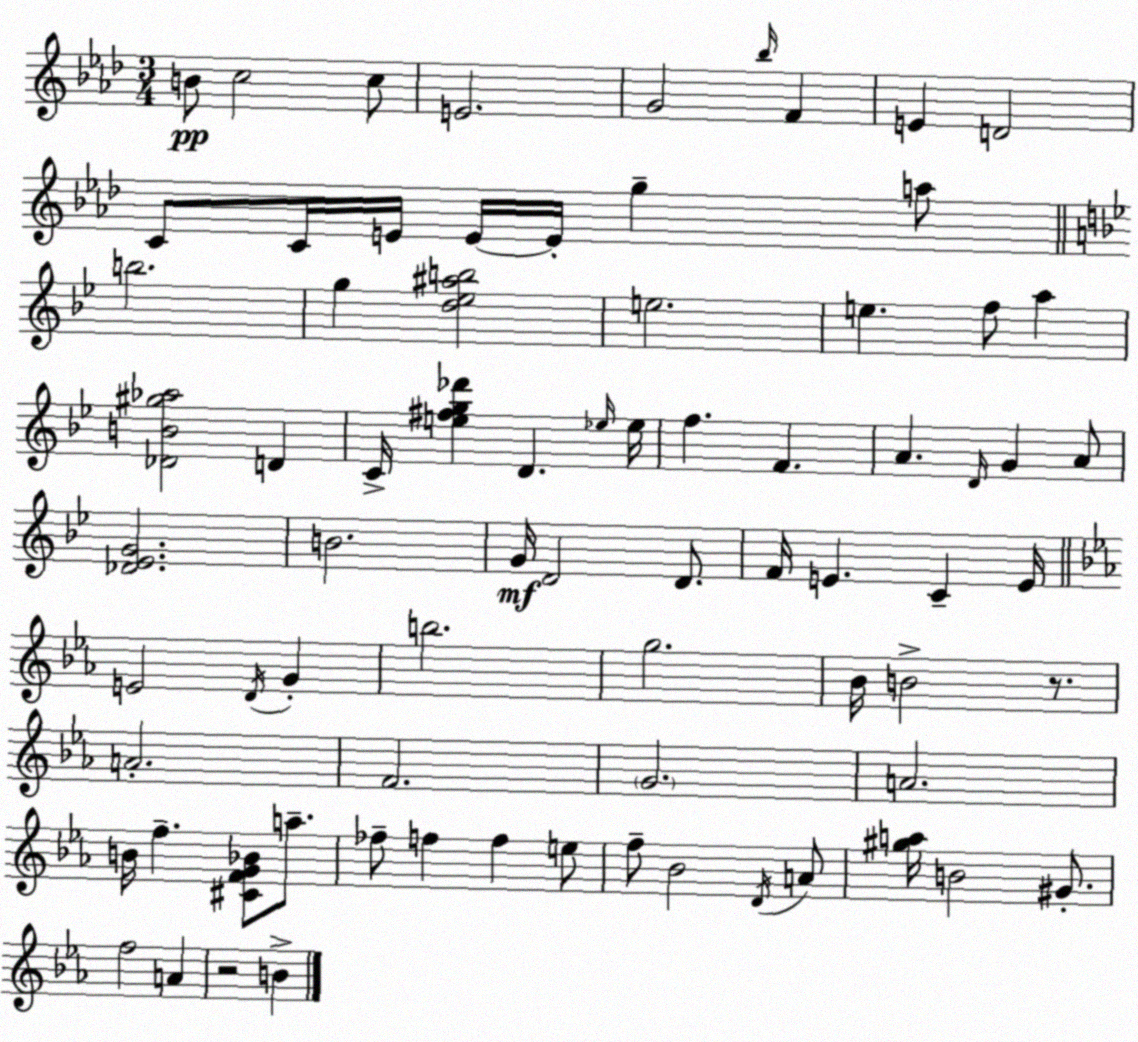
X:1
T:
M:3/4
L:1/8
K:Ab
!pp!=B c4 c | =E6 | G4 {b/2} F2 | =E2 =D4 |
C C/2 =E/2 =E/2- .=E/2 !tenuto!g2 =a ||
K:Gm
=b6 | g2 [de^a=b]4 | =e6 | =e3 f a2 |
[_D=B^g_a]4 =D2 | !accent!C/2 [=e^fg_d']2 =D3 {_e/2} _e/2 | f3 F3 | A3 {D/2} G2 A |
[_DEG]6 | =B6 | !mf!G/2 D4 D3/2 | F/2 =E3 !tenuto!C2 =E/2 ||
K:Eb
=E4 {/D/2} .G2 | =b6 | g6 | B/2 !accent!=B4 z3/2 |
.=A6 | F6 | G6 | =A6 |
=B/2 !tenuto!f3 [^CFG_B] !tenuto!=a3/2 | !tenuto!_f =f2 =f2 =e | !tenuto!f B4 {/D/2} =A | [^g=a]/2 =B4 .^G3/2 |
f4 =A2 | z4 !accent!=B2 |]